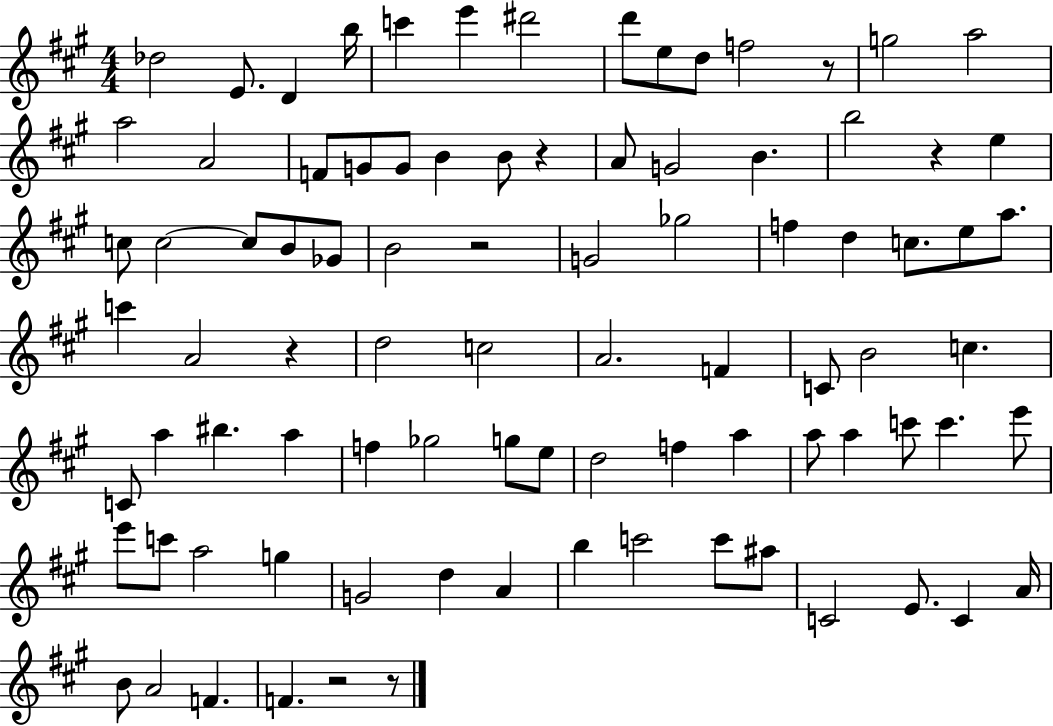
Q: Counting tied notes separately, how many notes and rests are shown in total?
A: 89